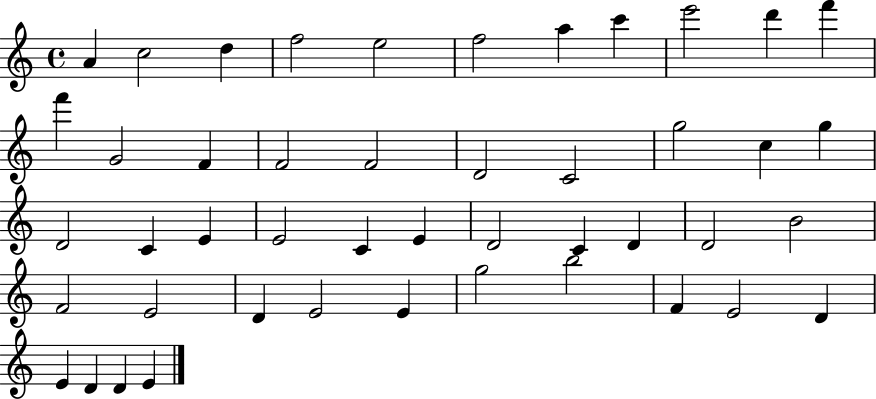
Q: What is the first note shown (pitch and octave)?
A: A4